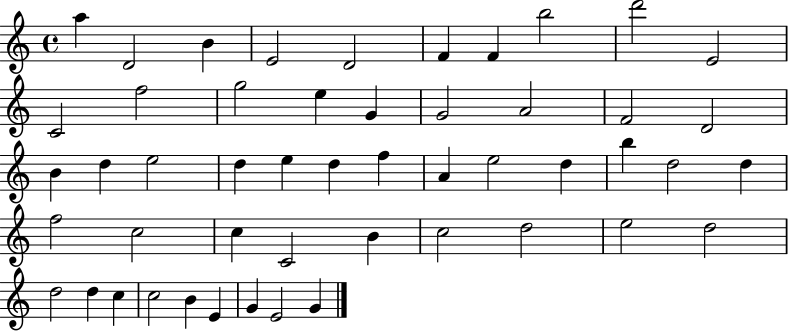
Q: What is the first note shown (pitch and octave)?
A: A5